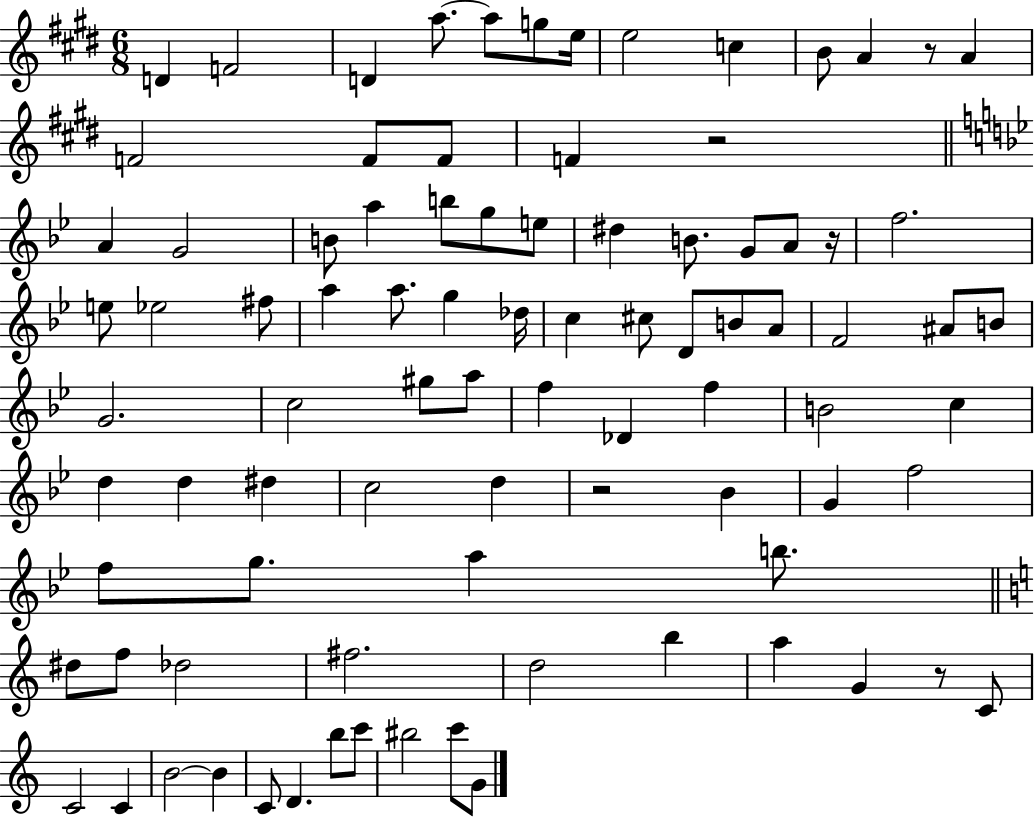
X:1
T:
M:6/8
L:1/8
K:E
=D2 =F4 | =D2 a3/2- a =g e/2 | e4 =c2 | B A2 z A2 |
=F4 =F =F | =F2 z4 ||
K:Bb
A2 G4 | =B a2 =b g =e | ^d2 =B3/2 G A z/2 | f6 |
=e _e4 ^f | a2 a3/2 g2 _d/2 | c2 ^c D =B A | F4 ^A =B |
G6 | c4 ^g a | f2 _D2 f2 | =B4 c2 |
d2 d2 ^d2 | c4 d2 | z4 B2 | G2 f4 |
f g3/2 a2 =b3/2 ||
K:C
^d f _d4 | ^f6 | d4 b2 | a2 G2 z C |
C4 C2 | B4- B2 | C D3 b c' | ^b4 c' G |]